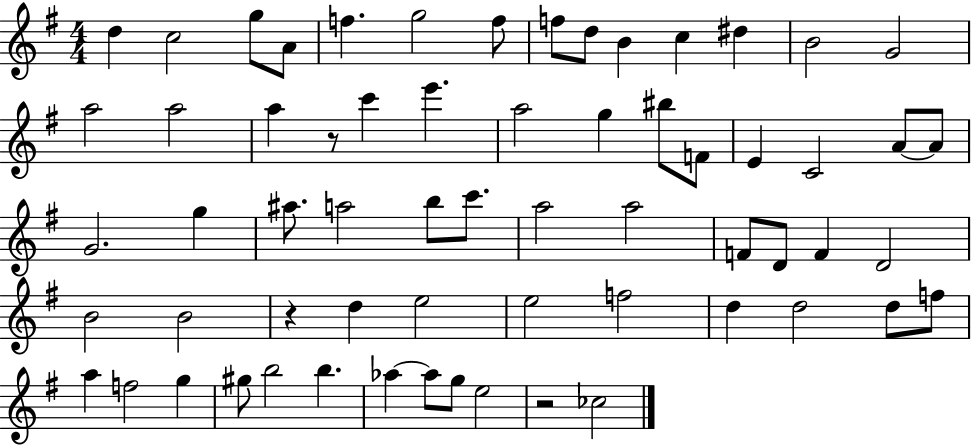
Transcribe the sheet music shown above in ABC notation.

X:1
T:
M:4/4
L:1/8
K:G
d2 c4 g A | =f3 g4 =f | =f d B2 c2 ^d2 | B4 G4 |
a4 a4 | a2 z c'2 e'3 | a4 g2 ^b =F | E2 C4 A- A |
G6 g2 | ^a3/2 =a4 b c'3/2 | a4 a4 | =F D =F2 D4 |
B4 B4 | z2 d2 e4 | e4 =f4 | d2 d4 d =f |
a2 =f4 g2 | ^g b4 b3 | _a2- _a g e4 | z4 _c4 |]